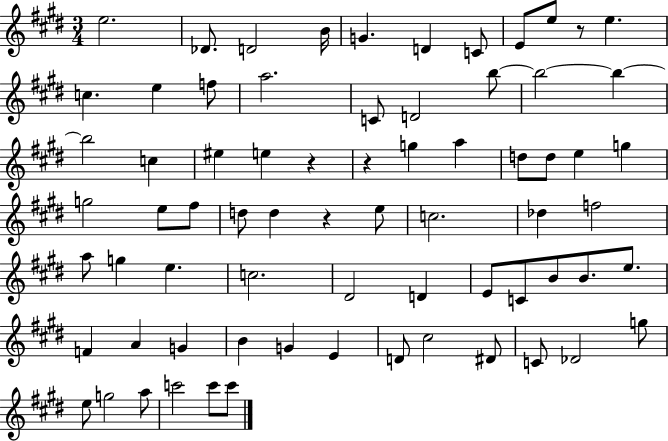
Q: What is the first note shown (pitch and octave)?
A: E5